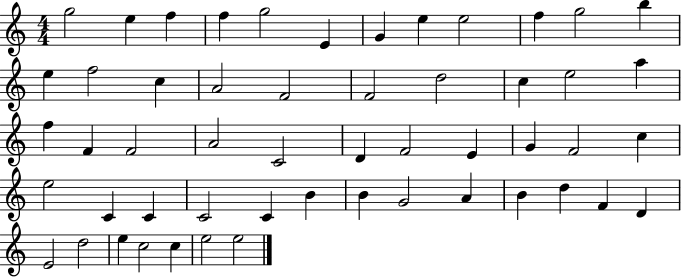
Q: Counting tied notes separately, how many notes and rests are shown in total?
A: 53